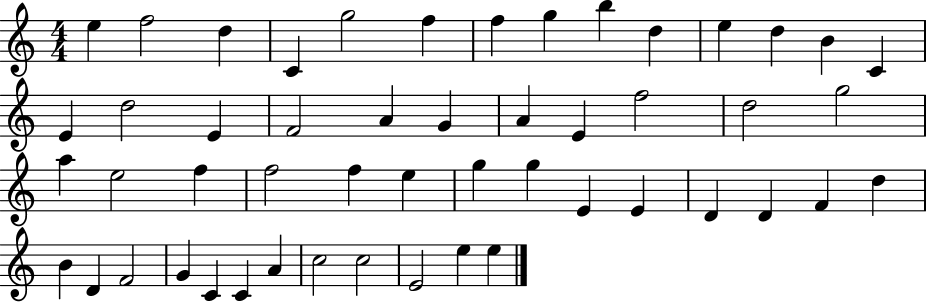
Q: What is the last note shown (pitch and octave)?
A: E5